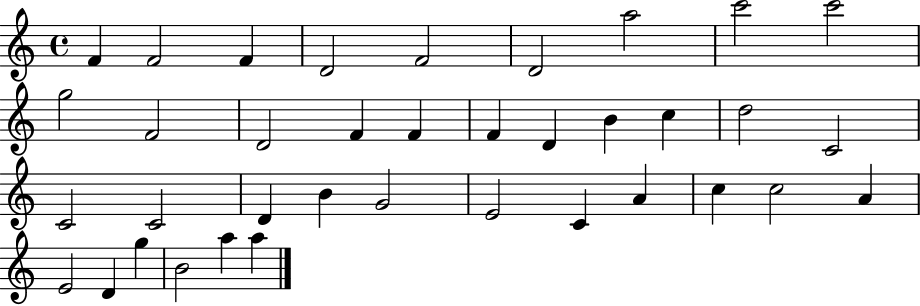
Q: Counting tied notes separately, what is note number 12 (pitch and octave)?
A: D4